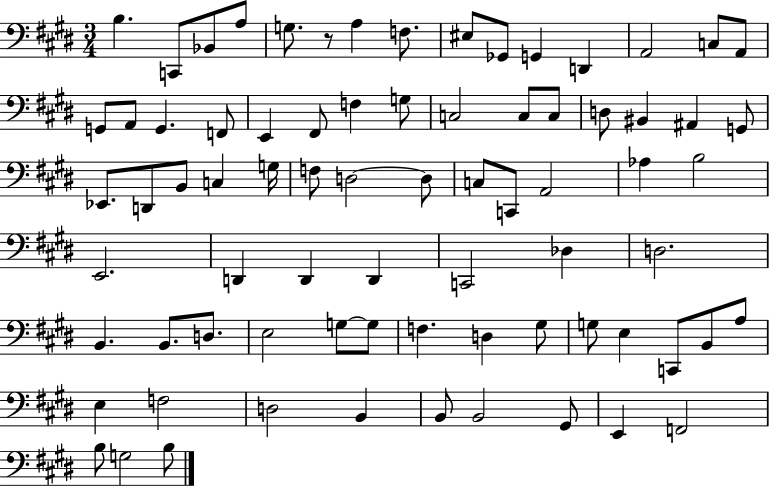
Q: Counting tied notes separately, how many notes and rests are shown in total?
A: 76